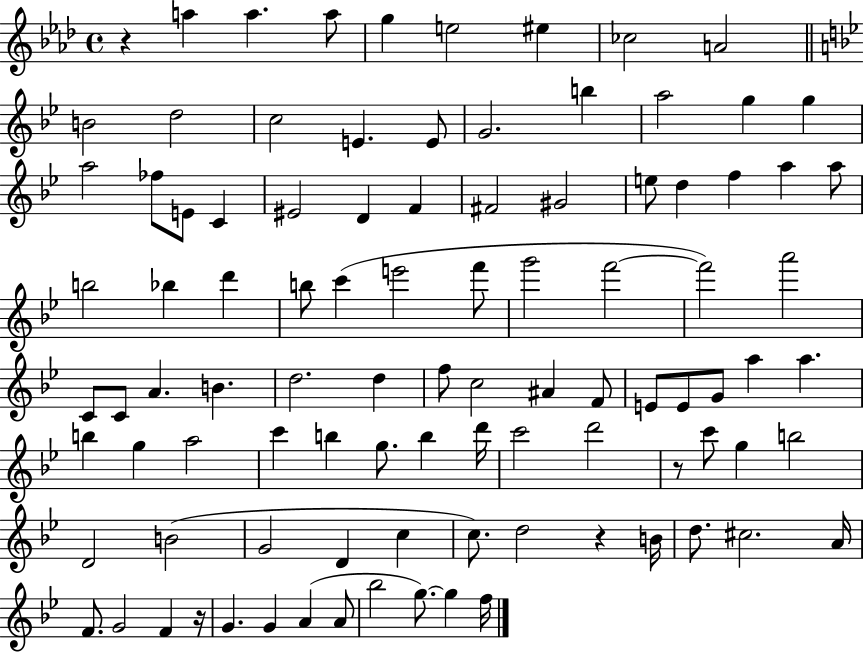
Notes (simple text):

R/q A5/q A5/q. A5/e G5/q E5/h E#5/q Cb5/h A4/h B4/h D5/h C5/h E4/q. E4/e G4/h. B5/q A5/h G5/q G5/q A5/h Fb5/e E4/e C4/q E#4/h D4/q F4/q F#4/h G#4/h E5/e D5/q F5/q A5/q A5/e B5/h Bb5/q D6/q B5/e C6/q E6/h F6/e G6/h F6/h F6/h A6/h C4/e C4/e A4/q. B4/q. D5/h. D5/q F5/e C5/h A#4/q F4/e E4/e E4/e G4/e A5/q A5/q. B5/q G5/q A5/h C6/q B5/q G5/e. B5/q D6/s C6/h D6/h R/e C6/e G5/q B5/h D4/h B4/h G4/h D4/q C5/q C5/e. D5/h R/q B4/s D5/e. C#5/h. A4/s F4/e. G4/h F4/q R/s G4/q. G4/q A4/q A4/e Bb5/h G5/e. G5/q F5/s